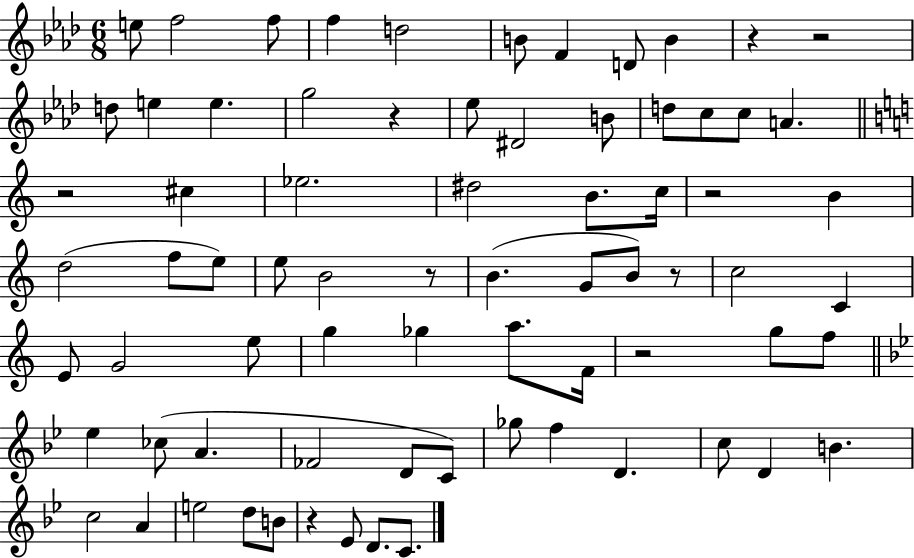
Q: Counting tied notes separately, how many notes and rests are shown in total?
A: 74